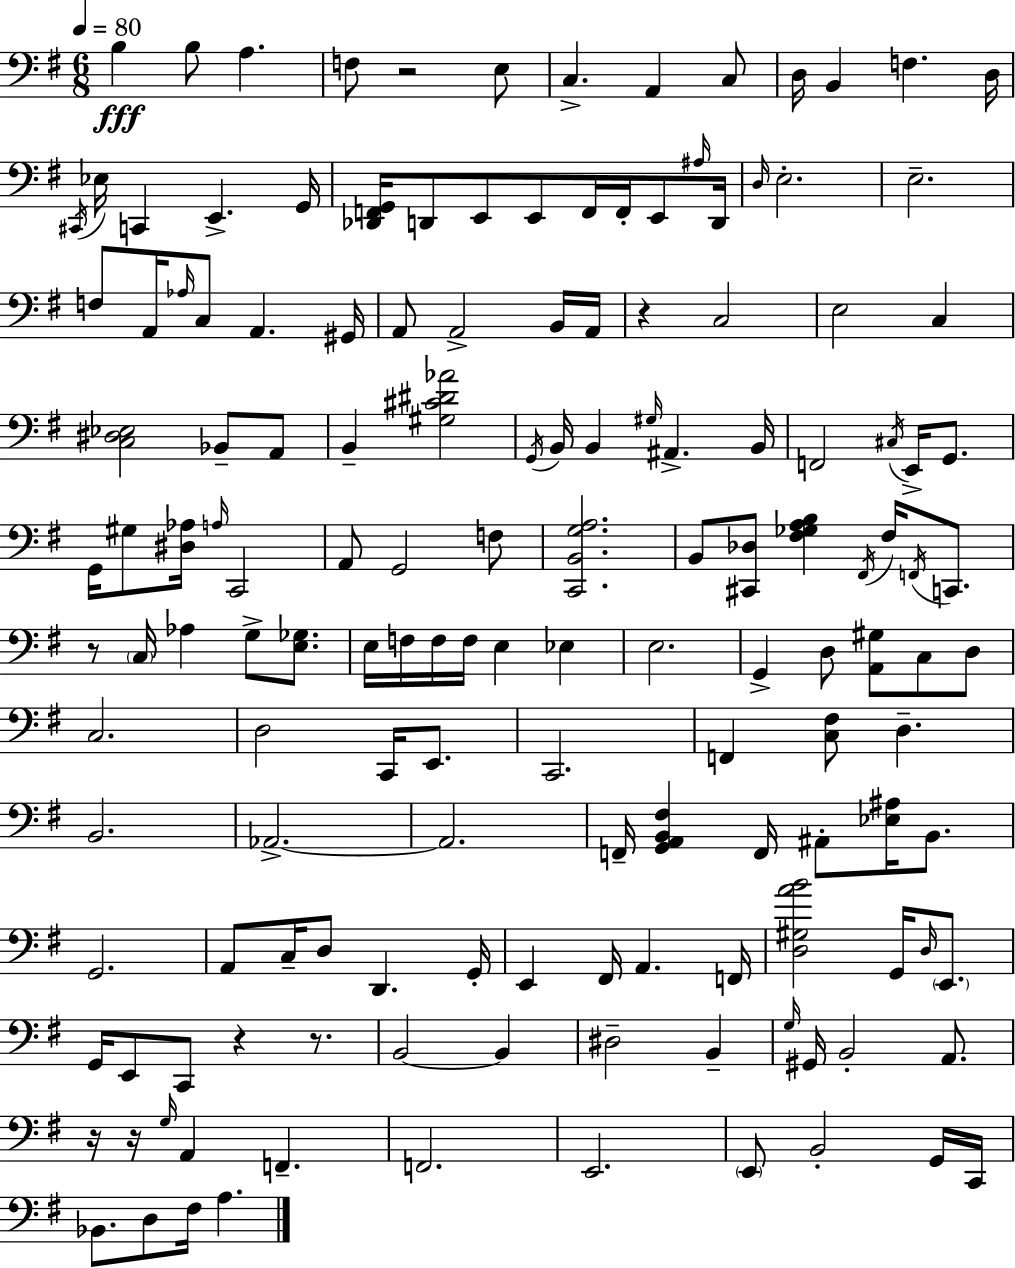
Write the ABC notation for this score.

X:1
T:
M:6/8
L:1/8
Q:1/4=80
K:Em clef=bass
!fff!B,2 B, A,3 | =F, z4 E, | !accent!C,3 A,,2 C, | D,/2 B,,2 =F,3 D,/2 |
{/^C,,/2} _E,/2 =C,,2 !accent!=E,,3 G,,/2 | [_D,,=F,,G,,]/2 =D,, E,, E,, =F,,/2 .=F,,/2 E,, {^A,/2} =D,,/2 | {D,/2} .E,6 | !tenuto!E,6 |
=F, A,,/2 {_A,/2} C, =A,,3 ^G,,/2 | A,, !accent!A,,4 B,,/2 A,,/2 | z2 C,4 | E,4 C,2 |
[C,^D,_E,]4 !tenuto!_B,, A,, | !tenuto!B,,2 [^G,^C^D_A]4 | {/G,,/2} B,,/2 B,,2 {^G,/2} !accent!^A,,3 B,,/2 | =F,,4 {/^C,/2} !accent!E,,/2 G,,3/2 |
G,,/2 ^G, [^D,_A,]/2 {=A,/2} C,,4 | A,, G,,4 =F, | [C,,B,,G,A,]6 | B,, [^C,,_D,] [F,_G,A,B,]2 {/F,,/2} F,/2 {/=F,,/2} =C,,3/2 |
z C,/2 _A,2 !accent!G, [E,_G,]3/2 | E,/2 =F,/2 =F,/2 =F,/2 E,2 _E,2 | E,6 | !accent!G,,2 D, [A,,^G,] C, D, |
C,6 | D,4 C,,/2 E,,3/2 | C,,6 | =F,,2 [C,^F,] !tenuto!D,3 |
B,,6 | !accent!_A,,6- | _A,,6 | !tenuto!=F,,/2 [G,,A,,B,,^F,]2 =F,,/2 .^A,, [_E,^A,]/2 B,,3/2 |
G,,6 | A,, !tenuto!C,/2 D, D,,3 .G,,/2 | E,,2 F,,/2 A,,3 =F,,/2 | [D,^G,AB]4 =G,,/2 {D,/2} E,,3/2 |
G,,/2 E,, C,, z2 z3/2 | B,,4- B,,2 | !tenuto!^D,4 !tenuto!B,,2 | {G,/2} ^G,,/2 .B,,4 A,,3/2 |
z/2 z/2 {G,/2} A,,2 !tenuto!=F,,3 | =F,,6 | E,,6 | E,, .B,,4 G,,/2 C,,/2 |
_B,,3/2 D, F,/2 A,3 |]